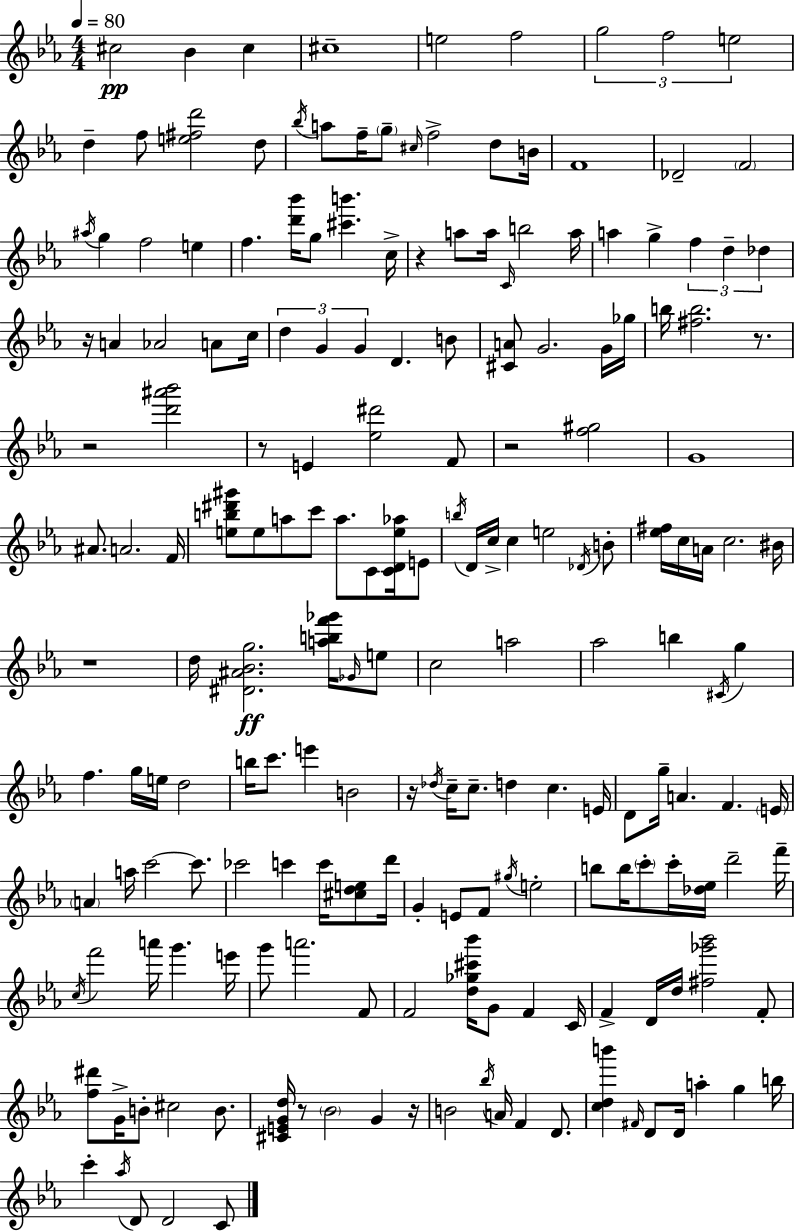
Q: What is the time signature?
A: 4/4